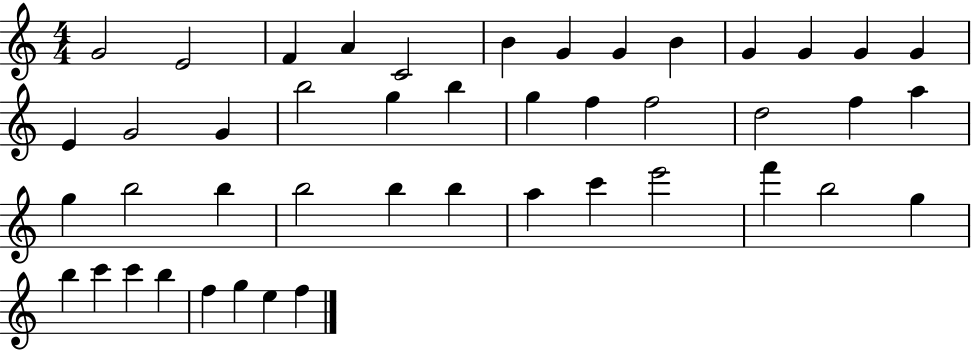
{
  \clef treble
  \numericTimeSignature
  \time 4/4
  \key c \major
  g'2 e'2 | f'4 a'4 c'2 | b'4 g'4 g'4 b'4 | g'4 g'4 g'4 g'4 | \break e'4 g'2 g'4 | b''2 g''4 b''4 | g''4 f''4 f''2 | d''2 f''4 a''4 | \break g''4 b''2 b''4 | b''2 b''4 b''4 | a''4 c'''4 e'''2 | f'''4 b''2 g''4 | \break b''4 c'''4 c'''4 b''4 | f''4 g''4 e''4 f''4 | \bar "|."
}